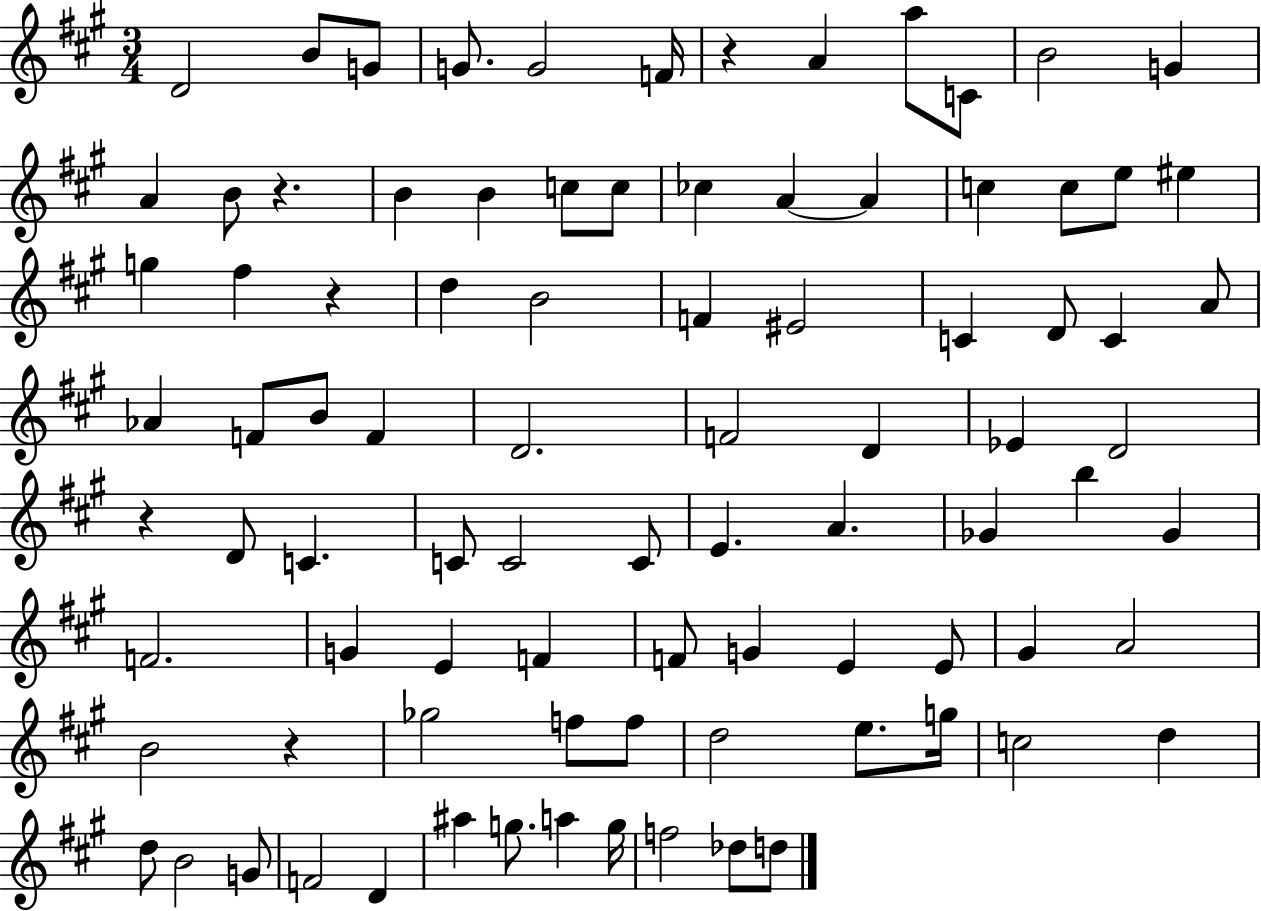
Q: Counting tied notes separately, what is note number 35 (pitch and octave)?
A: Ab4